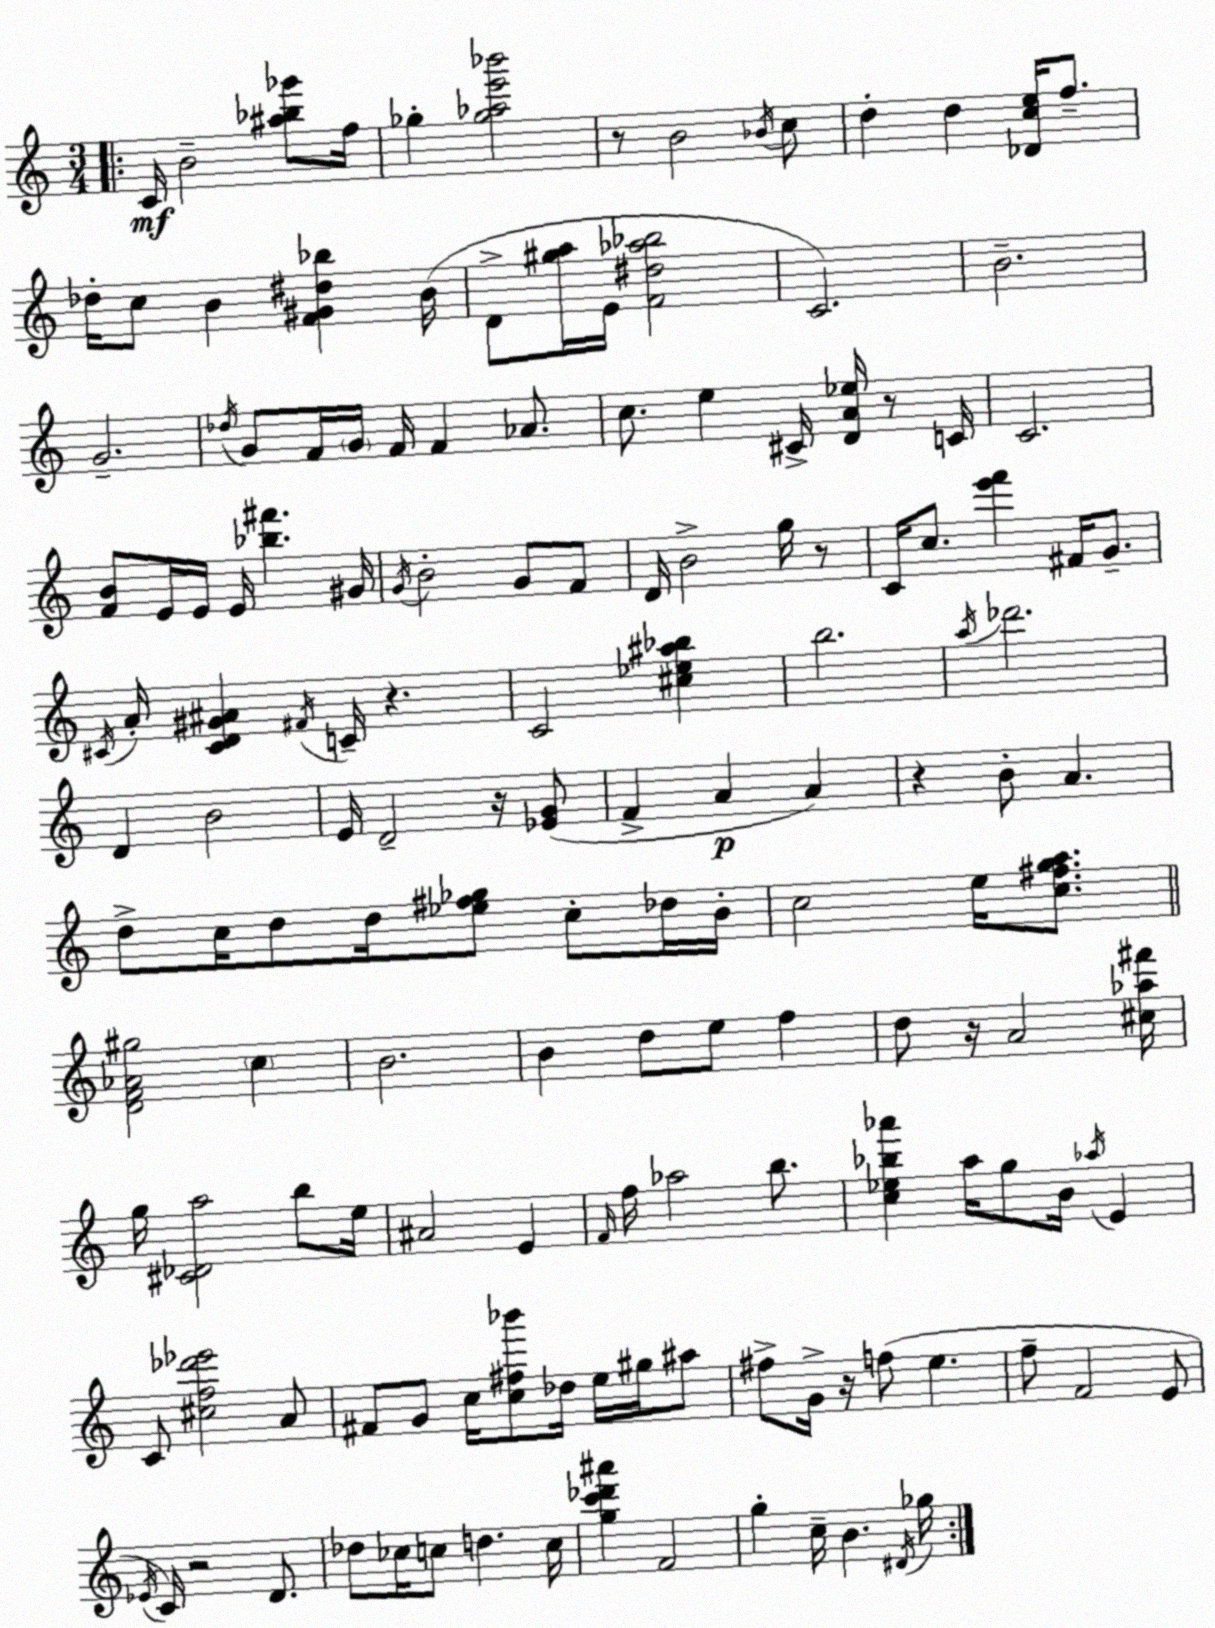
X:1
T:
M:3/4
L:1/8
K:Am
|: !mf!C/2 !tenuto!B4 [^a_b_g'] f/2 | ._g2 [_g_ae'_b']4 | z B4 {/_B/2} c | .d2 d2 [_Dce]/2 !tenuto!f3/2 |
._d/2 c B2 [F^G^d_b]2 (=B/2 | !accent!D [^ga]/2 E/2 [F^d_a_b]4 | C6) | !tenuto!B6 |
!tenuto!G6 | {/_d/2} G F/2 G/2 F/2 F2 _A3/2 | c3/2 e2 !accent!^C/2 [DA_e]/2 z =C/2 | C6 |
[FB] E/2 E/2 E/2 [_b^f']3 ^G/2 | {/G/2} .B4 G F | D/2 !accent!B4 g/2 z | C/2 c3/2 [e'f']2 ^F/2 !tenuto!G3/2 |
{/^C/2} .A/2 [^CD^G^A]2 {/^F/2} !tenuto!=C/2 z3 | C4 [^c_e^a_b]2 | b6 | {/a/2} _d'6 |
D2 B4 | E/2 !tenuto!D4 z/2 ([_EG] | !accent!F2 !p!A2 A2) | z2 .B A3 |
!accent!d c/2 d d/2 [_e^f_g] .c _d/2 .B/2 | c4 e/2 [c^fga]3/2 ||
K:Am
[DF_A^g]4 c2 | B6 | B2 d e f2 | d z/2 A4 [^c_a^f']/2 |
g/2 [^C_Da]4 b e/2 | ^A4 E2 | {F/2} f/2 _a4 b3/2 | [c_e_b_a']2 =a/2 g =B/2 {/_a/2} =E2 |
C [^cf_d'_e']4 A | ^F G c/2 [c^f_b'] _d/2 e/2 ^g/2 ^a | !accent!^f !accent!G/2 z/2 (=f e3 | !tenuto!f F4 E |
{/_E/2} C/2) z4 D3/2 | _d _c/2 =c =d3 =c/2 | [gc'_d'^a']2 F4 | .g2 !tenuto!c/2 B3 {/^D/2} _g/2 :|